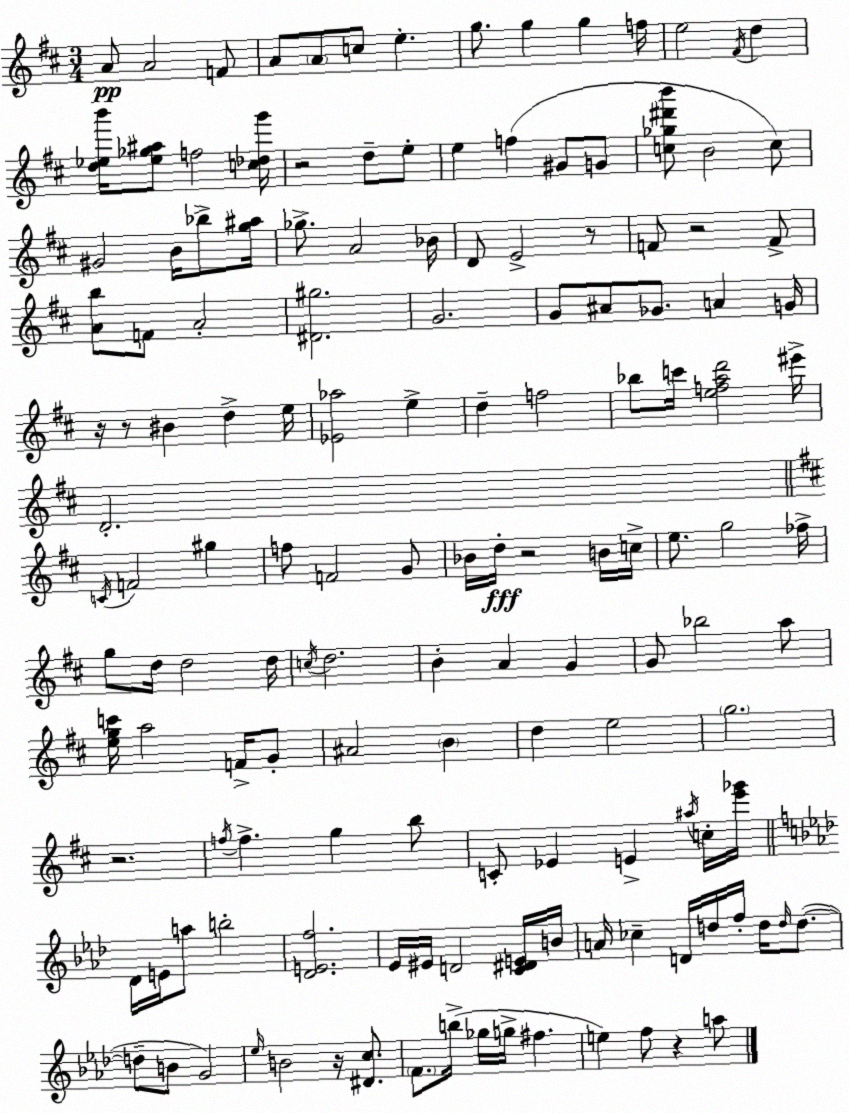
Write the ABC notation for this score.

X:1
T:
M:3/4
L:1/8
K:D
!pp!A A4 =F | A A =c .e3 | g3/2 g2 g2 =f/2 | e4 {/F/2} d2 |
[d_eb']/2 [_e_g^a] =f4 [=c_d=g']/2 | z4 !tenuto!d .e | e2 (=f2 ^G =G | [=c_g^d'b'] B4 =c) |
^G4 B/2 !accent!_b [=g^a]/2 | !accent!_g3/2 A4 _B/2 | D !accent!E4 z | =F z4 !accent!=F |
[Ab] =F .A4 | [^D^g]6 | G6 | G ^A _G3/2 =A2 =G/2 |
z/2 z ^B2 !accent!d2 e/2 | [_E_a]4 !accent!=e2 | !tenuto!d2 =f4 | _b =c'/2 [e=fad']4 !accent!^e'/2 |
.D6 ||
K:Bm
{/=C/2} =F4 ^g2 | =f =F4 G | _B/2 !fff!.d/2 z4 =B/2 !accent!=c/2 | e3/2 g4 !accent!_f/2 |
g d/2 d4 d/2 | {/=c/2} d6 | .B2 A2 G2 | G _b4 a |
[eg=c']/2 a4 !accent!=F/2 .G | ^A4 B2 | d2 e4 | g6 |
z6 | {/=f/2} !accent!=f3 g2 b | .=C _E2 !accent!=E2 {/^a/2} .=c/2 [=e'_g']/2 ||
K:Fm
D/2 =E/2 =a .=b4 | [D=Ef]6 | E/2 ^E/2 =D4 [C^D=E]/2 =B/2 | =A/2 !tenuto!_c2 =D/2 =d/2 .f/2 =d/2 {=d/2} (=d3/2- |
!tenuto!=d =B G4) | {e/2} =B4 z/2 [^Dc]3/2 | F3/2 (!accent!=b/2 _g/2 !accent!=g/2 ^f3 | =e2) f z2 =a |]